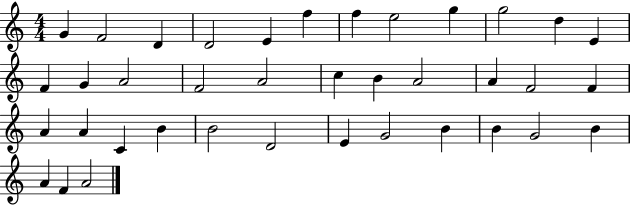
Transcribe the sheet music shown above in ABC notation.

X:1
T:
M:4/4
L:1/8
K:C
G2 F4 D2 | D4 E2 f2 | f2 e4 g2 | g4 d2 E2 |
F2 G2 A4 | F4 A4 | c2 B2 A4 | A2 F4 F2 |
A2 A2 C2 B2 | B4 D4 | E2 G4 B2 | B2 G4 B2 |
A2 F2 A4 |]